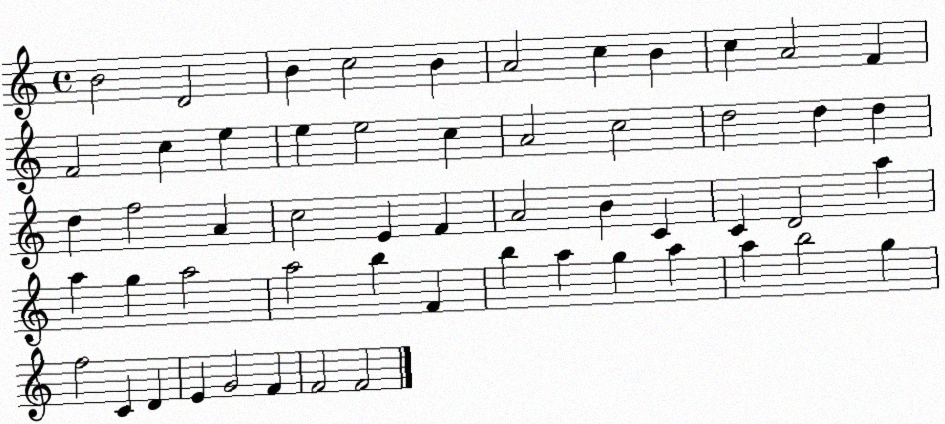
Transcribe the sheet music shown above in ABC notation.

X:1
T:
M:C
L:1/8
K:C
B4 D4 | B2 c4 B2 | A4 c2 B2 | c2 A4 F2 |
F4 c2 e2 | e2 e4 c2 | A4 c4 | d4 d2 d2 |
d2 f4 A2 | c4 E2 F2 | A4 B2 C2 | C2 D4 a2 |
a2 g2 a4 | a4 b2 F2 | b2 a2 g2 a2 | a2 b4 g2 |
f4 C2 D2 | E2 G4 F2 | F4 F4 |]